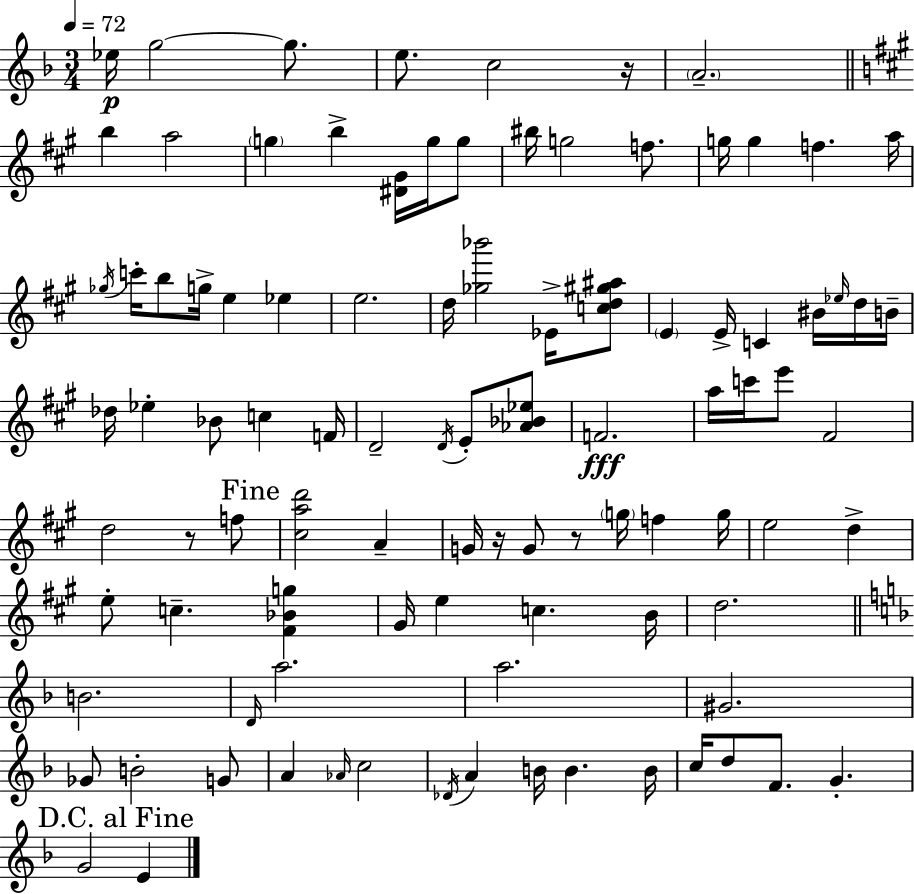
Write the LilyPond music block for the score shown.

{
  \clef treble
  \numericTimeSignature
  \time 3/4
  \key d \minor
  \tempo 4 = 72
  ees''16\p g''2~ g''8. | e''8. c''2 r16 | \parenthesize a'2.-- | \bar "||" \break \key a \major b''4 a''2 | \parenthesize g''4 b''4-> <dis' gis'>16 g''16 g''8 | bis''16 g''2 f''8. | g''16 g''4 f''4. a''16 | \break \acciaccatura { ges''16 } c'''16-. b''8 g''16-> e''4 ees''4 | e''2. | d''16 <ges'' bes'''>2 ees'16-> <c'' d'' gis'' ais''>8 | \parenthesize e'4 e'16-> c'4 bis'16 \grace { ees''16 } d''16 b'16-- | \break des''16 ees''4-. bes'8 c''4 f'16 | d'2-- \acciaccatura { d'16 } e'8-. <aes' bes' ees''>8 | f'2.\fff | a''16 c'''16 e'''8 fis'2 | \break d''2 r8 f''8 | \once \override Score.RehearsalMark.break-visibility = #begin-of-line-invisible \once \override Score.RehearsalMark.self-alignment-X = #RIGHT \mark "Fine" <cis'' a'' d'''>2 a'4-- | g'16 r16 g'8 r8 \parenthesize g''16 f''4 g''16 | e''2 d''4-> | \break e''8-. c''4.-- <fis' bes' g''>4 | gis'16 e''4 c''4. b'16 | d''2. | \bar "||" \break \key d \minor b'2. | \grace { d'16 } a''2. | a''2. | gis'2. | \break ges'8 b'2-. g'8 | a'4 \grace { aes'16 } c''2 | \acciaccatura { des'16 } a'4 b'16 b'4. b'16 | c''16 d''8 f'8. g'4.-. | \break g'2 e'4 | \once \override Score.RehearsalMark.break-visibility = #begin-of-line-invisible \once \override Score.RehearsalMark.self-alignment-X = #RIGHT \mark "D.C. al Fine" \bar "|."
}